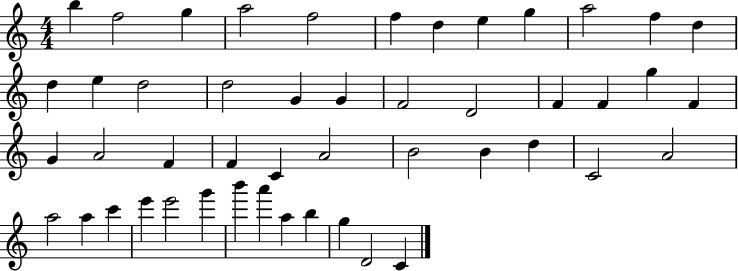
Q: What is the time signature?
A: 4/4